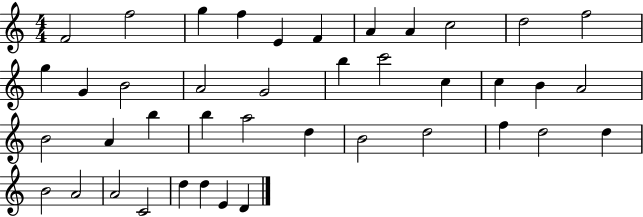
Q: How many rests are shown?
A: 0